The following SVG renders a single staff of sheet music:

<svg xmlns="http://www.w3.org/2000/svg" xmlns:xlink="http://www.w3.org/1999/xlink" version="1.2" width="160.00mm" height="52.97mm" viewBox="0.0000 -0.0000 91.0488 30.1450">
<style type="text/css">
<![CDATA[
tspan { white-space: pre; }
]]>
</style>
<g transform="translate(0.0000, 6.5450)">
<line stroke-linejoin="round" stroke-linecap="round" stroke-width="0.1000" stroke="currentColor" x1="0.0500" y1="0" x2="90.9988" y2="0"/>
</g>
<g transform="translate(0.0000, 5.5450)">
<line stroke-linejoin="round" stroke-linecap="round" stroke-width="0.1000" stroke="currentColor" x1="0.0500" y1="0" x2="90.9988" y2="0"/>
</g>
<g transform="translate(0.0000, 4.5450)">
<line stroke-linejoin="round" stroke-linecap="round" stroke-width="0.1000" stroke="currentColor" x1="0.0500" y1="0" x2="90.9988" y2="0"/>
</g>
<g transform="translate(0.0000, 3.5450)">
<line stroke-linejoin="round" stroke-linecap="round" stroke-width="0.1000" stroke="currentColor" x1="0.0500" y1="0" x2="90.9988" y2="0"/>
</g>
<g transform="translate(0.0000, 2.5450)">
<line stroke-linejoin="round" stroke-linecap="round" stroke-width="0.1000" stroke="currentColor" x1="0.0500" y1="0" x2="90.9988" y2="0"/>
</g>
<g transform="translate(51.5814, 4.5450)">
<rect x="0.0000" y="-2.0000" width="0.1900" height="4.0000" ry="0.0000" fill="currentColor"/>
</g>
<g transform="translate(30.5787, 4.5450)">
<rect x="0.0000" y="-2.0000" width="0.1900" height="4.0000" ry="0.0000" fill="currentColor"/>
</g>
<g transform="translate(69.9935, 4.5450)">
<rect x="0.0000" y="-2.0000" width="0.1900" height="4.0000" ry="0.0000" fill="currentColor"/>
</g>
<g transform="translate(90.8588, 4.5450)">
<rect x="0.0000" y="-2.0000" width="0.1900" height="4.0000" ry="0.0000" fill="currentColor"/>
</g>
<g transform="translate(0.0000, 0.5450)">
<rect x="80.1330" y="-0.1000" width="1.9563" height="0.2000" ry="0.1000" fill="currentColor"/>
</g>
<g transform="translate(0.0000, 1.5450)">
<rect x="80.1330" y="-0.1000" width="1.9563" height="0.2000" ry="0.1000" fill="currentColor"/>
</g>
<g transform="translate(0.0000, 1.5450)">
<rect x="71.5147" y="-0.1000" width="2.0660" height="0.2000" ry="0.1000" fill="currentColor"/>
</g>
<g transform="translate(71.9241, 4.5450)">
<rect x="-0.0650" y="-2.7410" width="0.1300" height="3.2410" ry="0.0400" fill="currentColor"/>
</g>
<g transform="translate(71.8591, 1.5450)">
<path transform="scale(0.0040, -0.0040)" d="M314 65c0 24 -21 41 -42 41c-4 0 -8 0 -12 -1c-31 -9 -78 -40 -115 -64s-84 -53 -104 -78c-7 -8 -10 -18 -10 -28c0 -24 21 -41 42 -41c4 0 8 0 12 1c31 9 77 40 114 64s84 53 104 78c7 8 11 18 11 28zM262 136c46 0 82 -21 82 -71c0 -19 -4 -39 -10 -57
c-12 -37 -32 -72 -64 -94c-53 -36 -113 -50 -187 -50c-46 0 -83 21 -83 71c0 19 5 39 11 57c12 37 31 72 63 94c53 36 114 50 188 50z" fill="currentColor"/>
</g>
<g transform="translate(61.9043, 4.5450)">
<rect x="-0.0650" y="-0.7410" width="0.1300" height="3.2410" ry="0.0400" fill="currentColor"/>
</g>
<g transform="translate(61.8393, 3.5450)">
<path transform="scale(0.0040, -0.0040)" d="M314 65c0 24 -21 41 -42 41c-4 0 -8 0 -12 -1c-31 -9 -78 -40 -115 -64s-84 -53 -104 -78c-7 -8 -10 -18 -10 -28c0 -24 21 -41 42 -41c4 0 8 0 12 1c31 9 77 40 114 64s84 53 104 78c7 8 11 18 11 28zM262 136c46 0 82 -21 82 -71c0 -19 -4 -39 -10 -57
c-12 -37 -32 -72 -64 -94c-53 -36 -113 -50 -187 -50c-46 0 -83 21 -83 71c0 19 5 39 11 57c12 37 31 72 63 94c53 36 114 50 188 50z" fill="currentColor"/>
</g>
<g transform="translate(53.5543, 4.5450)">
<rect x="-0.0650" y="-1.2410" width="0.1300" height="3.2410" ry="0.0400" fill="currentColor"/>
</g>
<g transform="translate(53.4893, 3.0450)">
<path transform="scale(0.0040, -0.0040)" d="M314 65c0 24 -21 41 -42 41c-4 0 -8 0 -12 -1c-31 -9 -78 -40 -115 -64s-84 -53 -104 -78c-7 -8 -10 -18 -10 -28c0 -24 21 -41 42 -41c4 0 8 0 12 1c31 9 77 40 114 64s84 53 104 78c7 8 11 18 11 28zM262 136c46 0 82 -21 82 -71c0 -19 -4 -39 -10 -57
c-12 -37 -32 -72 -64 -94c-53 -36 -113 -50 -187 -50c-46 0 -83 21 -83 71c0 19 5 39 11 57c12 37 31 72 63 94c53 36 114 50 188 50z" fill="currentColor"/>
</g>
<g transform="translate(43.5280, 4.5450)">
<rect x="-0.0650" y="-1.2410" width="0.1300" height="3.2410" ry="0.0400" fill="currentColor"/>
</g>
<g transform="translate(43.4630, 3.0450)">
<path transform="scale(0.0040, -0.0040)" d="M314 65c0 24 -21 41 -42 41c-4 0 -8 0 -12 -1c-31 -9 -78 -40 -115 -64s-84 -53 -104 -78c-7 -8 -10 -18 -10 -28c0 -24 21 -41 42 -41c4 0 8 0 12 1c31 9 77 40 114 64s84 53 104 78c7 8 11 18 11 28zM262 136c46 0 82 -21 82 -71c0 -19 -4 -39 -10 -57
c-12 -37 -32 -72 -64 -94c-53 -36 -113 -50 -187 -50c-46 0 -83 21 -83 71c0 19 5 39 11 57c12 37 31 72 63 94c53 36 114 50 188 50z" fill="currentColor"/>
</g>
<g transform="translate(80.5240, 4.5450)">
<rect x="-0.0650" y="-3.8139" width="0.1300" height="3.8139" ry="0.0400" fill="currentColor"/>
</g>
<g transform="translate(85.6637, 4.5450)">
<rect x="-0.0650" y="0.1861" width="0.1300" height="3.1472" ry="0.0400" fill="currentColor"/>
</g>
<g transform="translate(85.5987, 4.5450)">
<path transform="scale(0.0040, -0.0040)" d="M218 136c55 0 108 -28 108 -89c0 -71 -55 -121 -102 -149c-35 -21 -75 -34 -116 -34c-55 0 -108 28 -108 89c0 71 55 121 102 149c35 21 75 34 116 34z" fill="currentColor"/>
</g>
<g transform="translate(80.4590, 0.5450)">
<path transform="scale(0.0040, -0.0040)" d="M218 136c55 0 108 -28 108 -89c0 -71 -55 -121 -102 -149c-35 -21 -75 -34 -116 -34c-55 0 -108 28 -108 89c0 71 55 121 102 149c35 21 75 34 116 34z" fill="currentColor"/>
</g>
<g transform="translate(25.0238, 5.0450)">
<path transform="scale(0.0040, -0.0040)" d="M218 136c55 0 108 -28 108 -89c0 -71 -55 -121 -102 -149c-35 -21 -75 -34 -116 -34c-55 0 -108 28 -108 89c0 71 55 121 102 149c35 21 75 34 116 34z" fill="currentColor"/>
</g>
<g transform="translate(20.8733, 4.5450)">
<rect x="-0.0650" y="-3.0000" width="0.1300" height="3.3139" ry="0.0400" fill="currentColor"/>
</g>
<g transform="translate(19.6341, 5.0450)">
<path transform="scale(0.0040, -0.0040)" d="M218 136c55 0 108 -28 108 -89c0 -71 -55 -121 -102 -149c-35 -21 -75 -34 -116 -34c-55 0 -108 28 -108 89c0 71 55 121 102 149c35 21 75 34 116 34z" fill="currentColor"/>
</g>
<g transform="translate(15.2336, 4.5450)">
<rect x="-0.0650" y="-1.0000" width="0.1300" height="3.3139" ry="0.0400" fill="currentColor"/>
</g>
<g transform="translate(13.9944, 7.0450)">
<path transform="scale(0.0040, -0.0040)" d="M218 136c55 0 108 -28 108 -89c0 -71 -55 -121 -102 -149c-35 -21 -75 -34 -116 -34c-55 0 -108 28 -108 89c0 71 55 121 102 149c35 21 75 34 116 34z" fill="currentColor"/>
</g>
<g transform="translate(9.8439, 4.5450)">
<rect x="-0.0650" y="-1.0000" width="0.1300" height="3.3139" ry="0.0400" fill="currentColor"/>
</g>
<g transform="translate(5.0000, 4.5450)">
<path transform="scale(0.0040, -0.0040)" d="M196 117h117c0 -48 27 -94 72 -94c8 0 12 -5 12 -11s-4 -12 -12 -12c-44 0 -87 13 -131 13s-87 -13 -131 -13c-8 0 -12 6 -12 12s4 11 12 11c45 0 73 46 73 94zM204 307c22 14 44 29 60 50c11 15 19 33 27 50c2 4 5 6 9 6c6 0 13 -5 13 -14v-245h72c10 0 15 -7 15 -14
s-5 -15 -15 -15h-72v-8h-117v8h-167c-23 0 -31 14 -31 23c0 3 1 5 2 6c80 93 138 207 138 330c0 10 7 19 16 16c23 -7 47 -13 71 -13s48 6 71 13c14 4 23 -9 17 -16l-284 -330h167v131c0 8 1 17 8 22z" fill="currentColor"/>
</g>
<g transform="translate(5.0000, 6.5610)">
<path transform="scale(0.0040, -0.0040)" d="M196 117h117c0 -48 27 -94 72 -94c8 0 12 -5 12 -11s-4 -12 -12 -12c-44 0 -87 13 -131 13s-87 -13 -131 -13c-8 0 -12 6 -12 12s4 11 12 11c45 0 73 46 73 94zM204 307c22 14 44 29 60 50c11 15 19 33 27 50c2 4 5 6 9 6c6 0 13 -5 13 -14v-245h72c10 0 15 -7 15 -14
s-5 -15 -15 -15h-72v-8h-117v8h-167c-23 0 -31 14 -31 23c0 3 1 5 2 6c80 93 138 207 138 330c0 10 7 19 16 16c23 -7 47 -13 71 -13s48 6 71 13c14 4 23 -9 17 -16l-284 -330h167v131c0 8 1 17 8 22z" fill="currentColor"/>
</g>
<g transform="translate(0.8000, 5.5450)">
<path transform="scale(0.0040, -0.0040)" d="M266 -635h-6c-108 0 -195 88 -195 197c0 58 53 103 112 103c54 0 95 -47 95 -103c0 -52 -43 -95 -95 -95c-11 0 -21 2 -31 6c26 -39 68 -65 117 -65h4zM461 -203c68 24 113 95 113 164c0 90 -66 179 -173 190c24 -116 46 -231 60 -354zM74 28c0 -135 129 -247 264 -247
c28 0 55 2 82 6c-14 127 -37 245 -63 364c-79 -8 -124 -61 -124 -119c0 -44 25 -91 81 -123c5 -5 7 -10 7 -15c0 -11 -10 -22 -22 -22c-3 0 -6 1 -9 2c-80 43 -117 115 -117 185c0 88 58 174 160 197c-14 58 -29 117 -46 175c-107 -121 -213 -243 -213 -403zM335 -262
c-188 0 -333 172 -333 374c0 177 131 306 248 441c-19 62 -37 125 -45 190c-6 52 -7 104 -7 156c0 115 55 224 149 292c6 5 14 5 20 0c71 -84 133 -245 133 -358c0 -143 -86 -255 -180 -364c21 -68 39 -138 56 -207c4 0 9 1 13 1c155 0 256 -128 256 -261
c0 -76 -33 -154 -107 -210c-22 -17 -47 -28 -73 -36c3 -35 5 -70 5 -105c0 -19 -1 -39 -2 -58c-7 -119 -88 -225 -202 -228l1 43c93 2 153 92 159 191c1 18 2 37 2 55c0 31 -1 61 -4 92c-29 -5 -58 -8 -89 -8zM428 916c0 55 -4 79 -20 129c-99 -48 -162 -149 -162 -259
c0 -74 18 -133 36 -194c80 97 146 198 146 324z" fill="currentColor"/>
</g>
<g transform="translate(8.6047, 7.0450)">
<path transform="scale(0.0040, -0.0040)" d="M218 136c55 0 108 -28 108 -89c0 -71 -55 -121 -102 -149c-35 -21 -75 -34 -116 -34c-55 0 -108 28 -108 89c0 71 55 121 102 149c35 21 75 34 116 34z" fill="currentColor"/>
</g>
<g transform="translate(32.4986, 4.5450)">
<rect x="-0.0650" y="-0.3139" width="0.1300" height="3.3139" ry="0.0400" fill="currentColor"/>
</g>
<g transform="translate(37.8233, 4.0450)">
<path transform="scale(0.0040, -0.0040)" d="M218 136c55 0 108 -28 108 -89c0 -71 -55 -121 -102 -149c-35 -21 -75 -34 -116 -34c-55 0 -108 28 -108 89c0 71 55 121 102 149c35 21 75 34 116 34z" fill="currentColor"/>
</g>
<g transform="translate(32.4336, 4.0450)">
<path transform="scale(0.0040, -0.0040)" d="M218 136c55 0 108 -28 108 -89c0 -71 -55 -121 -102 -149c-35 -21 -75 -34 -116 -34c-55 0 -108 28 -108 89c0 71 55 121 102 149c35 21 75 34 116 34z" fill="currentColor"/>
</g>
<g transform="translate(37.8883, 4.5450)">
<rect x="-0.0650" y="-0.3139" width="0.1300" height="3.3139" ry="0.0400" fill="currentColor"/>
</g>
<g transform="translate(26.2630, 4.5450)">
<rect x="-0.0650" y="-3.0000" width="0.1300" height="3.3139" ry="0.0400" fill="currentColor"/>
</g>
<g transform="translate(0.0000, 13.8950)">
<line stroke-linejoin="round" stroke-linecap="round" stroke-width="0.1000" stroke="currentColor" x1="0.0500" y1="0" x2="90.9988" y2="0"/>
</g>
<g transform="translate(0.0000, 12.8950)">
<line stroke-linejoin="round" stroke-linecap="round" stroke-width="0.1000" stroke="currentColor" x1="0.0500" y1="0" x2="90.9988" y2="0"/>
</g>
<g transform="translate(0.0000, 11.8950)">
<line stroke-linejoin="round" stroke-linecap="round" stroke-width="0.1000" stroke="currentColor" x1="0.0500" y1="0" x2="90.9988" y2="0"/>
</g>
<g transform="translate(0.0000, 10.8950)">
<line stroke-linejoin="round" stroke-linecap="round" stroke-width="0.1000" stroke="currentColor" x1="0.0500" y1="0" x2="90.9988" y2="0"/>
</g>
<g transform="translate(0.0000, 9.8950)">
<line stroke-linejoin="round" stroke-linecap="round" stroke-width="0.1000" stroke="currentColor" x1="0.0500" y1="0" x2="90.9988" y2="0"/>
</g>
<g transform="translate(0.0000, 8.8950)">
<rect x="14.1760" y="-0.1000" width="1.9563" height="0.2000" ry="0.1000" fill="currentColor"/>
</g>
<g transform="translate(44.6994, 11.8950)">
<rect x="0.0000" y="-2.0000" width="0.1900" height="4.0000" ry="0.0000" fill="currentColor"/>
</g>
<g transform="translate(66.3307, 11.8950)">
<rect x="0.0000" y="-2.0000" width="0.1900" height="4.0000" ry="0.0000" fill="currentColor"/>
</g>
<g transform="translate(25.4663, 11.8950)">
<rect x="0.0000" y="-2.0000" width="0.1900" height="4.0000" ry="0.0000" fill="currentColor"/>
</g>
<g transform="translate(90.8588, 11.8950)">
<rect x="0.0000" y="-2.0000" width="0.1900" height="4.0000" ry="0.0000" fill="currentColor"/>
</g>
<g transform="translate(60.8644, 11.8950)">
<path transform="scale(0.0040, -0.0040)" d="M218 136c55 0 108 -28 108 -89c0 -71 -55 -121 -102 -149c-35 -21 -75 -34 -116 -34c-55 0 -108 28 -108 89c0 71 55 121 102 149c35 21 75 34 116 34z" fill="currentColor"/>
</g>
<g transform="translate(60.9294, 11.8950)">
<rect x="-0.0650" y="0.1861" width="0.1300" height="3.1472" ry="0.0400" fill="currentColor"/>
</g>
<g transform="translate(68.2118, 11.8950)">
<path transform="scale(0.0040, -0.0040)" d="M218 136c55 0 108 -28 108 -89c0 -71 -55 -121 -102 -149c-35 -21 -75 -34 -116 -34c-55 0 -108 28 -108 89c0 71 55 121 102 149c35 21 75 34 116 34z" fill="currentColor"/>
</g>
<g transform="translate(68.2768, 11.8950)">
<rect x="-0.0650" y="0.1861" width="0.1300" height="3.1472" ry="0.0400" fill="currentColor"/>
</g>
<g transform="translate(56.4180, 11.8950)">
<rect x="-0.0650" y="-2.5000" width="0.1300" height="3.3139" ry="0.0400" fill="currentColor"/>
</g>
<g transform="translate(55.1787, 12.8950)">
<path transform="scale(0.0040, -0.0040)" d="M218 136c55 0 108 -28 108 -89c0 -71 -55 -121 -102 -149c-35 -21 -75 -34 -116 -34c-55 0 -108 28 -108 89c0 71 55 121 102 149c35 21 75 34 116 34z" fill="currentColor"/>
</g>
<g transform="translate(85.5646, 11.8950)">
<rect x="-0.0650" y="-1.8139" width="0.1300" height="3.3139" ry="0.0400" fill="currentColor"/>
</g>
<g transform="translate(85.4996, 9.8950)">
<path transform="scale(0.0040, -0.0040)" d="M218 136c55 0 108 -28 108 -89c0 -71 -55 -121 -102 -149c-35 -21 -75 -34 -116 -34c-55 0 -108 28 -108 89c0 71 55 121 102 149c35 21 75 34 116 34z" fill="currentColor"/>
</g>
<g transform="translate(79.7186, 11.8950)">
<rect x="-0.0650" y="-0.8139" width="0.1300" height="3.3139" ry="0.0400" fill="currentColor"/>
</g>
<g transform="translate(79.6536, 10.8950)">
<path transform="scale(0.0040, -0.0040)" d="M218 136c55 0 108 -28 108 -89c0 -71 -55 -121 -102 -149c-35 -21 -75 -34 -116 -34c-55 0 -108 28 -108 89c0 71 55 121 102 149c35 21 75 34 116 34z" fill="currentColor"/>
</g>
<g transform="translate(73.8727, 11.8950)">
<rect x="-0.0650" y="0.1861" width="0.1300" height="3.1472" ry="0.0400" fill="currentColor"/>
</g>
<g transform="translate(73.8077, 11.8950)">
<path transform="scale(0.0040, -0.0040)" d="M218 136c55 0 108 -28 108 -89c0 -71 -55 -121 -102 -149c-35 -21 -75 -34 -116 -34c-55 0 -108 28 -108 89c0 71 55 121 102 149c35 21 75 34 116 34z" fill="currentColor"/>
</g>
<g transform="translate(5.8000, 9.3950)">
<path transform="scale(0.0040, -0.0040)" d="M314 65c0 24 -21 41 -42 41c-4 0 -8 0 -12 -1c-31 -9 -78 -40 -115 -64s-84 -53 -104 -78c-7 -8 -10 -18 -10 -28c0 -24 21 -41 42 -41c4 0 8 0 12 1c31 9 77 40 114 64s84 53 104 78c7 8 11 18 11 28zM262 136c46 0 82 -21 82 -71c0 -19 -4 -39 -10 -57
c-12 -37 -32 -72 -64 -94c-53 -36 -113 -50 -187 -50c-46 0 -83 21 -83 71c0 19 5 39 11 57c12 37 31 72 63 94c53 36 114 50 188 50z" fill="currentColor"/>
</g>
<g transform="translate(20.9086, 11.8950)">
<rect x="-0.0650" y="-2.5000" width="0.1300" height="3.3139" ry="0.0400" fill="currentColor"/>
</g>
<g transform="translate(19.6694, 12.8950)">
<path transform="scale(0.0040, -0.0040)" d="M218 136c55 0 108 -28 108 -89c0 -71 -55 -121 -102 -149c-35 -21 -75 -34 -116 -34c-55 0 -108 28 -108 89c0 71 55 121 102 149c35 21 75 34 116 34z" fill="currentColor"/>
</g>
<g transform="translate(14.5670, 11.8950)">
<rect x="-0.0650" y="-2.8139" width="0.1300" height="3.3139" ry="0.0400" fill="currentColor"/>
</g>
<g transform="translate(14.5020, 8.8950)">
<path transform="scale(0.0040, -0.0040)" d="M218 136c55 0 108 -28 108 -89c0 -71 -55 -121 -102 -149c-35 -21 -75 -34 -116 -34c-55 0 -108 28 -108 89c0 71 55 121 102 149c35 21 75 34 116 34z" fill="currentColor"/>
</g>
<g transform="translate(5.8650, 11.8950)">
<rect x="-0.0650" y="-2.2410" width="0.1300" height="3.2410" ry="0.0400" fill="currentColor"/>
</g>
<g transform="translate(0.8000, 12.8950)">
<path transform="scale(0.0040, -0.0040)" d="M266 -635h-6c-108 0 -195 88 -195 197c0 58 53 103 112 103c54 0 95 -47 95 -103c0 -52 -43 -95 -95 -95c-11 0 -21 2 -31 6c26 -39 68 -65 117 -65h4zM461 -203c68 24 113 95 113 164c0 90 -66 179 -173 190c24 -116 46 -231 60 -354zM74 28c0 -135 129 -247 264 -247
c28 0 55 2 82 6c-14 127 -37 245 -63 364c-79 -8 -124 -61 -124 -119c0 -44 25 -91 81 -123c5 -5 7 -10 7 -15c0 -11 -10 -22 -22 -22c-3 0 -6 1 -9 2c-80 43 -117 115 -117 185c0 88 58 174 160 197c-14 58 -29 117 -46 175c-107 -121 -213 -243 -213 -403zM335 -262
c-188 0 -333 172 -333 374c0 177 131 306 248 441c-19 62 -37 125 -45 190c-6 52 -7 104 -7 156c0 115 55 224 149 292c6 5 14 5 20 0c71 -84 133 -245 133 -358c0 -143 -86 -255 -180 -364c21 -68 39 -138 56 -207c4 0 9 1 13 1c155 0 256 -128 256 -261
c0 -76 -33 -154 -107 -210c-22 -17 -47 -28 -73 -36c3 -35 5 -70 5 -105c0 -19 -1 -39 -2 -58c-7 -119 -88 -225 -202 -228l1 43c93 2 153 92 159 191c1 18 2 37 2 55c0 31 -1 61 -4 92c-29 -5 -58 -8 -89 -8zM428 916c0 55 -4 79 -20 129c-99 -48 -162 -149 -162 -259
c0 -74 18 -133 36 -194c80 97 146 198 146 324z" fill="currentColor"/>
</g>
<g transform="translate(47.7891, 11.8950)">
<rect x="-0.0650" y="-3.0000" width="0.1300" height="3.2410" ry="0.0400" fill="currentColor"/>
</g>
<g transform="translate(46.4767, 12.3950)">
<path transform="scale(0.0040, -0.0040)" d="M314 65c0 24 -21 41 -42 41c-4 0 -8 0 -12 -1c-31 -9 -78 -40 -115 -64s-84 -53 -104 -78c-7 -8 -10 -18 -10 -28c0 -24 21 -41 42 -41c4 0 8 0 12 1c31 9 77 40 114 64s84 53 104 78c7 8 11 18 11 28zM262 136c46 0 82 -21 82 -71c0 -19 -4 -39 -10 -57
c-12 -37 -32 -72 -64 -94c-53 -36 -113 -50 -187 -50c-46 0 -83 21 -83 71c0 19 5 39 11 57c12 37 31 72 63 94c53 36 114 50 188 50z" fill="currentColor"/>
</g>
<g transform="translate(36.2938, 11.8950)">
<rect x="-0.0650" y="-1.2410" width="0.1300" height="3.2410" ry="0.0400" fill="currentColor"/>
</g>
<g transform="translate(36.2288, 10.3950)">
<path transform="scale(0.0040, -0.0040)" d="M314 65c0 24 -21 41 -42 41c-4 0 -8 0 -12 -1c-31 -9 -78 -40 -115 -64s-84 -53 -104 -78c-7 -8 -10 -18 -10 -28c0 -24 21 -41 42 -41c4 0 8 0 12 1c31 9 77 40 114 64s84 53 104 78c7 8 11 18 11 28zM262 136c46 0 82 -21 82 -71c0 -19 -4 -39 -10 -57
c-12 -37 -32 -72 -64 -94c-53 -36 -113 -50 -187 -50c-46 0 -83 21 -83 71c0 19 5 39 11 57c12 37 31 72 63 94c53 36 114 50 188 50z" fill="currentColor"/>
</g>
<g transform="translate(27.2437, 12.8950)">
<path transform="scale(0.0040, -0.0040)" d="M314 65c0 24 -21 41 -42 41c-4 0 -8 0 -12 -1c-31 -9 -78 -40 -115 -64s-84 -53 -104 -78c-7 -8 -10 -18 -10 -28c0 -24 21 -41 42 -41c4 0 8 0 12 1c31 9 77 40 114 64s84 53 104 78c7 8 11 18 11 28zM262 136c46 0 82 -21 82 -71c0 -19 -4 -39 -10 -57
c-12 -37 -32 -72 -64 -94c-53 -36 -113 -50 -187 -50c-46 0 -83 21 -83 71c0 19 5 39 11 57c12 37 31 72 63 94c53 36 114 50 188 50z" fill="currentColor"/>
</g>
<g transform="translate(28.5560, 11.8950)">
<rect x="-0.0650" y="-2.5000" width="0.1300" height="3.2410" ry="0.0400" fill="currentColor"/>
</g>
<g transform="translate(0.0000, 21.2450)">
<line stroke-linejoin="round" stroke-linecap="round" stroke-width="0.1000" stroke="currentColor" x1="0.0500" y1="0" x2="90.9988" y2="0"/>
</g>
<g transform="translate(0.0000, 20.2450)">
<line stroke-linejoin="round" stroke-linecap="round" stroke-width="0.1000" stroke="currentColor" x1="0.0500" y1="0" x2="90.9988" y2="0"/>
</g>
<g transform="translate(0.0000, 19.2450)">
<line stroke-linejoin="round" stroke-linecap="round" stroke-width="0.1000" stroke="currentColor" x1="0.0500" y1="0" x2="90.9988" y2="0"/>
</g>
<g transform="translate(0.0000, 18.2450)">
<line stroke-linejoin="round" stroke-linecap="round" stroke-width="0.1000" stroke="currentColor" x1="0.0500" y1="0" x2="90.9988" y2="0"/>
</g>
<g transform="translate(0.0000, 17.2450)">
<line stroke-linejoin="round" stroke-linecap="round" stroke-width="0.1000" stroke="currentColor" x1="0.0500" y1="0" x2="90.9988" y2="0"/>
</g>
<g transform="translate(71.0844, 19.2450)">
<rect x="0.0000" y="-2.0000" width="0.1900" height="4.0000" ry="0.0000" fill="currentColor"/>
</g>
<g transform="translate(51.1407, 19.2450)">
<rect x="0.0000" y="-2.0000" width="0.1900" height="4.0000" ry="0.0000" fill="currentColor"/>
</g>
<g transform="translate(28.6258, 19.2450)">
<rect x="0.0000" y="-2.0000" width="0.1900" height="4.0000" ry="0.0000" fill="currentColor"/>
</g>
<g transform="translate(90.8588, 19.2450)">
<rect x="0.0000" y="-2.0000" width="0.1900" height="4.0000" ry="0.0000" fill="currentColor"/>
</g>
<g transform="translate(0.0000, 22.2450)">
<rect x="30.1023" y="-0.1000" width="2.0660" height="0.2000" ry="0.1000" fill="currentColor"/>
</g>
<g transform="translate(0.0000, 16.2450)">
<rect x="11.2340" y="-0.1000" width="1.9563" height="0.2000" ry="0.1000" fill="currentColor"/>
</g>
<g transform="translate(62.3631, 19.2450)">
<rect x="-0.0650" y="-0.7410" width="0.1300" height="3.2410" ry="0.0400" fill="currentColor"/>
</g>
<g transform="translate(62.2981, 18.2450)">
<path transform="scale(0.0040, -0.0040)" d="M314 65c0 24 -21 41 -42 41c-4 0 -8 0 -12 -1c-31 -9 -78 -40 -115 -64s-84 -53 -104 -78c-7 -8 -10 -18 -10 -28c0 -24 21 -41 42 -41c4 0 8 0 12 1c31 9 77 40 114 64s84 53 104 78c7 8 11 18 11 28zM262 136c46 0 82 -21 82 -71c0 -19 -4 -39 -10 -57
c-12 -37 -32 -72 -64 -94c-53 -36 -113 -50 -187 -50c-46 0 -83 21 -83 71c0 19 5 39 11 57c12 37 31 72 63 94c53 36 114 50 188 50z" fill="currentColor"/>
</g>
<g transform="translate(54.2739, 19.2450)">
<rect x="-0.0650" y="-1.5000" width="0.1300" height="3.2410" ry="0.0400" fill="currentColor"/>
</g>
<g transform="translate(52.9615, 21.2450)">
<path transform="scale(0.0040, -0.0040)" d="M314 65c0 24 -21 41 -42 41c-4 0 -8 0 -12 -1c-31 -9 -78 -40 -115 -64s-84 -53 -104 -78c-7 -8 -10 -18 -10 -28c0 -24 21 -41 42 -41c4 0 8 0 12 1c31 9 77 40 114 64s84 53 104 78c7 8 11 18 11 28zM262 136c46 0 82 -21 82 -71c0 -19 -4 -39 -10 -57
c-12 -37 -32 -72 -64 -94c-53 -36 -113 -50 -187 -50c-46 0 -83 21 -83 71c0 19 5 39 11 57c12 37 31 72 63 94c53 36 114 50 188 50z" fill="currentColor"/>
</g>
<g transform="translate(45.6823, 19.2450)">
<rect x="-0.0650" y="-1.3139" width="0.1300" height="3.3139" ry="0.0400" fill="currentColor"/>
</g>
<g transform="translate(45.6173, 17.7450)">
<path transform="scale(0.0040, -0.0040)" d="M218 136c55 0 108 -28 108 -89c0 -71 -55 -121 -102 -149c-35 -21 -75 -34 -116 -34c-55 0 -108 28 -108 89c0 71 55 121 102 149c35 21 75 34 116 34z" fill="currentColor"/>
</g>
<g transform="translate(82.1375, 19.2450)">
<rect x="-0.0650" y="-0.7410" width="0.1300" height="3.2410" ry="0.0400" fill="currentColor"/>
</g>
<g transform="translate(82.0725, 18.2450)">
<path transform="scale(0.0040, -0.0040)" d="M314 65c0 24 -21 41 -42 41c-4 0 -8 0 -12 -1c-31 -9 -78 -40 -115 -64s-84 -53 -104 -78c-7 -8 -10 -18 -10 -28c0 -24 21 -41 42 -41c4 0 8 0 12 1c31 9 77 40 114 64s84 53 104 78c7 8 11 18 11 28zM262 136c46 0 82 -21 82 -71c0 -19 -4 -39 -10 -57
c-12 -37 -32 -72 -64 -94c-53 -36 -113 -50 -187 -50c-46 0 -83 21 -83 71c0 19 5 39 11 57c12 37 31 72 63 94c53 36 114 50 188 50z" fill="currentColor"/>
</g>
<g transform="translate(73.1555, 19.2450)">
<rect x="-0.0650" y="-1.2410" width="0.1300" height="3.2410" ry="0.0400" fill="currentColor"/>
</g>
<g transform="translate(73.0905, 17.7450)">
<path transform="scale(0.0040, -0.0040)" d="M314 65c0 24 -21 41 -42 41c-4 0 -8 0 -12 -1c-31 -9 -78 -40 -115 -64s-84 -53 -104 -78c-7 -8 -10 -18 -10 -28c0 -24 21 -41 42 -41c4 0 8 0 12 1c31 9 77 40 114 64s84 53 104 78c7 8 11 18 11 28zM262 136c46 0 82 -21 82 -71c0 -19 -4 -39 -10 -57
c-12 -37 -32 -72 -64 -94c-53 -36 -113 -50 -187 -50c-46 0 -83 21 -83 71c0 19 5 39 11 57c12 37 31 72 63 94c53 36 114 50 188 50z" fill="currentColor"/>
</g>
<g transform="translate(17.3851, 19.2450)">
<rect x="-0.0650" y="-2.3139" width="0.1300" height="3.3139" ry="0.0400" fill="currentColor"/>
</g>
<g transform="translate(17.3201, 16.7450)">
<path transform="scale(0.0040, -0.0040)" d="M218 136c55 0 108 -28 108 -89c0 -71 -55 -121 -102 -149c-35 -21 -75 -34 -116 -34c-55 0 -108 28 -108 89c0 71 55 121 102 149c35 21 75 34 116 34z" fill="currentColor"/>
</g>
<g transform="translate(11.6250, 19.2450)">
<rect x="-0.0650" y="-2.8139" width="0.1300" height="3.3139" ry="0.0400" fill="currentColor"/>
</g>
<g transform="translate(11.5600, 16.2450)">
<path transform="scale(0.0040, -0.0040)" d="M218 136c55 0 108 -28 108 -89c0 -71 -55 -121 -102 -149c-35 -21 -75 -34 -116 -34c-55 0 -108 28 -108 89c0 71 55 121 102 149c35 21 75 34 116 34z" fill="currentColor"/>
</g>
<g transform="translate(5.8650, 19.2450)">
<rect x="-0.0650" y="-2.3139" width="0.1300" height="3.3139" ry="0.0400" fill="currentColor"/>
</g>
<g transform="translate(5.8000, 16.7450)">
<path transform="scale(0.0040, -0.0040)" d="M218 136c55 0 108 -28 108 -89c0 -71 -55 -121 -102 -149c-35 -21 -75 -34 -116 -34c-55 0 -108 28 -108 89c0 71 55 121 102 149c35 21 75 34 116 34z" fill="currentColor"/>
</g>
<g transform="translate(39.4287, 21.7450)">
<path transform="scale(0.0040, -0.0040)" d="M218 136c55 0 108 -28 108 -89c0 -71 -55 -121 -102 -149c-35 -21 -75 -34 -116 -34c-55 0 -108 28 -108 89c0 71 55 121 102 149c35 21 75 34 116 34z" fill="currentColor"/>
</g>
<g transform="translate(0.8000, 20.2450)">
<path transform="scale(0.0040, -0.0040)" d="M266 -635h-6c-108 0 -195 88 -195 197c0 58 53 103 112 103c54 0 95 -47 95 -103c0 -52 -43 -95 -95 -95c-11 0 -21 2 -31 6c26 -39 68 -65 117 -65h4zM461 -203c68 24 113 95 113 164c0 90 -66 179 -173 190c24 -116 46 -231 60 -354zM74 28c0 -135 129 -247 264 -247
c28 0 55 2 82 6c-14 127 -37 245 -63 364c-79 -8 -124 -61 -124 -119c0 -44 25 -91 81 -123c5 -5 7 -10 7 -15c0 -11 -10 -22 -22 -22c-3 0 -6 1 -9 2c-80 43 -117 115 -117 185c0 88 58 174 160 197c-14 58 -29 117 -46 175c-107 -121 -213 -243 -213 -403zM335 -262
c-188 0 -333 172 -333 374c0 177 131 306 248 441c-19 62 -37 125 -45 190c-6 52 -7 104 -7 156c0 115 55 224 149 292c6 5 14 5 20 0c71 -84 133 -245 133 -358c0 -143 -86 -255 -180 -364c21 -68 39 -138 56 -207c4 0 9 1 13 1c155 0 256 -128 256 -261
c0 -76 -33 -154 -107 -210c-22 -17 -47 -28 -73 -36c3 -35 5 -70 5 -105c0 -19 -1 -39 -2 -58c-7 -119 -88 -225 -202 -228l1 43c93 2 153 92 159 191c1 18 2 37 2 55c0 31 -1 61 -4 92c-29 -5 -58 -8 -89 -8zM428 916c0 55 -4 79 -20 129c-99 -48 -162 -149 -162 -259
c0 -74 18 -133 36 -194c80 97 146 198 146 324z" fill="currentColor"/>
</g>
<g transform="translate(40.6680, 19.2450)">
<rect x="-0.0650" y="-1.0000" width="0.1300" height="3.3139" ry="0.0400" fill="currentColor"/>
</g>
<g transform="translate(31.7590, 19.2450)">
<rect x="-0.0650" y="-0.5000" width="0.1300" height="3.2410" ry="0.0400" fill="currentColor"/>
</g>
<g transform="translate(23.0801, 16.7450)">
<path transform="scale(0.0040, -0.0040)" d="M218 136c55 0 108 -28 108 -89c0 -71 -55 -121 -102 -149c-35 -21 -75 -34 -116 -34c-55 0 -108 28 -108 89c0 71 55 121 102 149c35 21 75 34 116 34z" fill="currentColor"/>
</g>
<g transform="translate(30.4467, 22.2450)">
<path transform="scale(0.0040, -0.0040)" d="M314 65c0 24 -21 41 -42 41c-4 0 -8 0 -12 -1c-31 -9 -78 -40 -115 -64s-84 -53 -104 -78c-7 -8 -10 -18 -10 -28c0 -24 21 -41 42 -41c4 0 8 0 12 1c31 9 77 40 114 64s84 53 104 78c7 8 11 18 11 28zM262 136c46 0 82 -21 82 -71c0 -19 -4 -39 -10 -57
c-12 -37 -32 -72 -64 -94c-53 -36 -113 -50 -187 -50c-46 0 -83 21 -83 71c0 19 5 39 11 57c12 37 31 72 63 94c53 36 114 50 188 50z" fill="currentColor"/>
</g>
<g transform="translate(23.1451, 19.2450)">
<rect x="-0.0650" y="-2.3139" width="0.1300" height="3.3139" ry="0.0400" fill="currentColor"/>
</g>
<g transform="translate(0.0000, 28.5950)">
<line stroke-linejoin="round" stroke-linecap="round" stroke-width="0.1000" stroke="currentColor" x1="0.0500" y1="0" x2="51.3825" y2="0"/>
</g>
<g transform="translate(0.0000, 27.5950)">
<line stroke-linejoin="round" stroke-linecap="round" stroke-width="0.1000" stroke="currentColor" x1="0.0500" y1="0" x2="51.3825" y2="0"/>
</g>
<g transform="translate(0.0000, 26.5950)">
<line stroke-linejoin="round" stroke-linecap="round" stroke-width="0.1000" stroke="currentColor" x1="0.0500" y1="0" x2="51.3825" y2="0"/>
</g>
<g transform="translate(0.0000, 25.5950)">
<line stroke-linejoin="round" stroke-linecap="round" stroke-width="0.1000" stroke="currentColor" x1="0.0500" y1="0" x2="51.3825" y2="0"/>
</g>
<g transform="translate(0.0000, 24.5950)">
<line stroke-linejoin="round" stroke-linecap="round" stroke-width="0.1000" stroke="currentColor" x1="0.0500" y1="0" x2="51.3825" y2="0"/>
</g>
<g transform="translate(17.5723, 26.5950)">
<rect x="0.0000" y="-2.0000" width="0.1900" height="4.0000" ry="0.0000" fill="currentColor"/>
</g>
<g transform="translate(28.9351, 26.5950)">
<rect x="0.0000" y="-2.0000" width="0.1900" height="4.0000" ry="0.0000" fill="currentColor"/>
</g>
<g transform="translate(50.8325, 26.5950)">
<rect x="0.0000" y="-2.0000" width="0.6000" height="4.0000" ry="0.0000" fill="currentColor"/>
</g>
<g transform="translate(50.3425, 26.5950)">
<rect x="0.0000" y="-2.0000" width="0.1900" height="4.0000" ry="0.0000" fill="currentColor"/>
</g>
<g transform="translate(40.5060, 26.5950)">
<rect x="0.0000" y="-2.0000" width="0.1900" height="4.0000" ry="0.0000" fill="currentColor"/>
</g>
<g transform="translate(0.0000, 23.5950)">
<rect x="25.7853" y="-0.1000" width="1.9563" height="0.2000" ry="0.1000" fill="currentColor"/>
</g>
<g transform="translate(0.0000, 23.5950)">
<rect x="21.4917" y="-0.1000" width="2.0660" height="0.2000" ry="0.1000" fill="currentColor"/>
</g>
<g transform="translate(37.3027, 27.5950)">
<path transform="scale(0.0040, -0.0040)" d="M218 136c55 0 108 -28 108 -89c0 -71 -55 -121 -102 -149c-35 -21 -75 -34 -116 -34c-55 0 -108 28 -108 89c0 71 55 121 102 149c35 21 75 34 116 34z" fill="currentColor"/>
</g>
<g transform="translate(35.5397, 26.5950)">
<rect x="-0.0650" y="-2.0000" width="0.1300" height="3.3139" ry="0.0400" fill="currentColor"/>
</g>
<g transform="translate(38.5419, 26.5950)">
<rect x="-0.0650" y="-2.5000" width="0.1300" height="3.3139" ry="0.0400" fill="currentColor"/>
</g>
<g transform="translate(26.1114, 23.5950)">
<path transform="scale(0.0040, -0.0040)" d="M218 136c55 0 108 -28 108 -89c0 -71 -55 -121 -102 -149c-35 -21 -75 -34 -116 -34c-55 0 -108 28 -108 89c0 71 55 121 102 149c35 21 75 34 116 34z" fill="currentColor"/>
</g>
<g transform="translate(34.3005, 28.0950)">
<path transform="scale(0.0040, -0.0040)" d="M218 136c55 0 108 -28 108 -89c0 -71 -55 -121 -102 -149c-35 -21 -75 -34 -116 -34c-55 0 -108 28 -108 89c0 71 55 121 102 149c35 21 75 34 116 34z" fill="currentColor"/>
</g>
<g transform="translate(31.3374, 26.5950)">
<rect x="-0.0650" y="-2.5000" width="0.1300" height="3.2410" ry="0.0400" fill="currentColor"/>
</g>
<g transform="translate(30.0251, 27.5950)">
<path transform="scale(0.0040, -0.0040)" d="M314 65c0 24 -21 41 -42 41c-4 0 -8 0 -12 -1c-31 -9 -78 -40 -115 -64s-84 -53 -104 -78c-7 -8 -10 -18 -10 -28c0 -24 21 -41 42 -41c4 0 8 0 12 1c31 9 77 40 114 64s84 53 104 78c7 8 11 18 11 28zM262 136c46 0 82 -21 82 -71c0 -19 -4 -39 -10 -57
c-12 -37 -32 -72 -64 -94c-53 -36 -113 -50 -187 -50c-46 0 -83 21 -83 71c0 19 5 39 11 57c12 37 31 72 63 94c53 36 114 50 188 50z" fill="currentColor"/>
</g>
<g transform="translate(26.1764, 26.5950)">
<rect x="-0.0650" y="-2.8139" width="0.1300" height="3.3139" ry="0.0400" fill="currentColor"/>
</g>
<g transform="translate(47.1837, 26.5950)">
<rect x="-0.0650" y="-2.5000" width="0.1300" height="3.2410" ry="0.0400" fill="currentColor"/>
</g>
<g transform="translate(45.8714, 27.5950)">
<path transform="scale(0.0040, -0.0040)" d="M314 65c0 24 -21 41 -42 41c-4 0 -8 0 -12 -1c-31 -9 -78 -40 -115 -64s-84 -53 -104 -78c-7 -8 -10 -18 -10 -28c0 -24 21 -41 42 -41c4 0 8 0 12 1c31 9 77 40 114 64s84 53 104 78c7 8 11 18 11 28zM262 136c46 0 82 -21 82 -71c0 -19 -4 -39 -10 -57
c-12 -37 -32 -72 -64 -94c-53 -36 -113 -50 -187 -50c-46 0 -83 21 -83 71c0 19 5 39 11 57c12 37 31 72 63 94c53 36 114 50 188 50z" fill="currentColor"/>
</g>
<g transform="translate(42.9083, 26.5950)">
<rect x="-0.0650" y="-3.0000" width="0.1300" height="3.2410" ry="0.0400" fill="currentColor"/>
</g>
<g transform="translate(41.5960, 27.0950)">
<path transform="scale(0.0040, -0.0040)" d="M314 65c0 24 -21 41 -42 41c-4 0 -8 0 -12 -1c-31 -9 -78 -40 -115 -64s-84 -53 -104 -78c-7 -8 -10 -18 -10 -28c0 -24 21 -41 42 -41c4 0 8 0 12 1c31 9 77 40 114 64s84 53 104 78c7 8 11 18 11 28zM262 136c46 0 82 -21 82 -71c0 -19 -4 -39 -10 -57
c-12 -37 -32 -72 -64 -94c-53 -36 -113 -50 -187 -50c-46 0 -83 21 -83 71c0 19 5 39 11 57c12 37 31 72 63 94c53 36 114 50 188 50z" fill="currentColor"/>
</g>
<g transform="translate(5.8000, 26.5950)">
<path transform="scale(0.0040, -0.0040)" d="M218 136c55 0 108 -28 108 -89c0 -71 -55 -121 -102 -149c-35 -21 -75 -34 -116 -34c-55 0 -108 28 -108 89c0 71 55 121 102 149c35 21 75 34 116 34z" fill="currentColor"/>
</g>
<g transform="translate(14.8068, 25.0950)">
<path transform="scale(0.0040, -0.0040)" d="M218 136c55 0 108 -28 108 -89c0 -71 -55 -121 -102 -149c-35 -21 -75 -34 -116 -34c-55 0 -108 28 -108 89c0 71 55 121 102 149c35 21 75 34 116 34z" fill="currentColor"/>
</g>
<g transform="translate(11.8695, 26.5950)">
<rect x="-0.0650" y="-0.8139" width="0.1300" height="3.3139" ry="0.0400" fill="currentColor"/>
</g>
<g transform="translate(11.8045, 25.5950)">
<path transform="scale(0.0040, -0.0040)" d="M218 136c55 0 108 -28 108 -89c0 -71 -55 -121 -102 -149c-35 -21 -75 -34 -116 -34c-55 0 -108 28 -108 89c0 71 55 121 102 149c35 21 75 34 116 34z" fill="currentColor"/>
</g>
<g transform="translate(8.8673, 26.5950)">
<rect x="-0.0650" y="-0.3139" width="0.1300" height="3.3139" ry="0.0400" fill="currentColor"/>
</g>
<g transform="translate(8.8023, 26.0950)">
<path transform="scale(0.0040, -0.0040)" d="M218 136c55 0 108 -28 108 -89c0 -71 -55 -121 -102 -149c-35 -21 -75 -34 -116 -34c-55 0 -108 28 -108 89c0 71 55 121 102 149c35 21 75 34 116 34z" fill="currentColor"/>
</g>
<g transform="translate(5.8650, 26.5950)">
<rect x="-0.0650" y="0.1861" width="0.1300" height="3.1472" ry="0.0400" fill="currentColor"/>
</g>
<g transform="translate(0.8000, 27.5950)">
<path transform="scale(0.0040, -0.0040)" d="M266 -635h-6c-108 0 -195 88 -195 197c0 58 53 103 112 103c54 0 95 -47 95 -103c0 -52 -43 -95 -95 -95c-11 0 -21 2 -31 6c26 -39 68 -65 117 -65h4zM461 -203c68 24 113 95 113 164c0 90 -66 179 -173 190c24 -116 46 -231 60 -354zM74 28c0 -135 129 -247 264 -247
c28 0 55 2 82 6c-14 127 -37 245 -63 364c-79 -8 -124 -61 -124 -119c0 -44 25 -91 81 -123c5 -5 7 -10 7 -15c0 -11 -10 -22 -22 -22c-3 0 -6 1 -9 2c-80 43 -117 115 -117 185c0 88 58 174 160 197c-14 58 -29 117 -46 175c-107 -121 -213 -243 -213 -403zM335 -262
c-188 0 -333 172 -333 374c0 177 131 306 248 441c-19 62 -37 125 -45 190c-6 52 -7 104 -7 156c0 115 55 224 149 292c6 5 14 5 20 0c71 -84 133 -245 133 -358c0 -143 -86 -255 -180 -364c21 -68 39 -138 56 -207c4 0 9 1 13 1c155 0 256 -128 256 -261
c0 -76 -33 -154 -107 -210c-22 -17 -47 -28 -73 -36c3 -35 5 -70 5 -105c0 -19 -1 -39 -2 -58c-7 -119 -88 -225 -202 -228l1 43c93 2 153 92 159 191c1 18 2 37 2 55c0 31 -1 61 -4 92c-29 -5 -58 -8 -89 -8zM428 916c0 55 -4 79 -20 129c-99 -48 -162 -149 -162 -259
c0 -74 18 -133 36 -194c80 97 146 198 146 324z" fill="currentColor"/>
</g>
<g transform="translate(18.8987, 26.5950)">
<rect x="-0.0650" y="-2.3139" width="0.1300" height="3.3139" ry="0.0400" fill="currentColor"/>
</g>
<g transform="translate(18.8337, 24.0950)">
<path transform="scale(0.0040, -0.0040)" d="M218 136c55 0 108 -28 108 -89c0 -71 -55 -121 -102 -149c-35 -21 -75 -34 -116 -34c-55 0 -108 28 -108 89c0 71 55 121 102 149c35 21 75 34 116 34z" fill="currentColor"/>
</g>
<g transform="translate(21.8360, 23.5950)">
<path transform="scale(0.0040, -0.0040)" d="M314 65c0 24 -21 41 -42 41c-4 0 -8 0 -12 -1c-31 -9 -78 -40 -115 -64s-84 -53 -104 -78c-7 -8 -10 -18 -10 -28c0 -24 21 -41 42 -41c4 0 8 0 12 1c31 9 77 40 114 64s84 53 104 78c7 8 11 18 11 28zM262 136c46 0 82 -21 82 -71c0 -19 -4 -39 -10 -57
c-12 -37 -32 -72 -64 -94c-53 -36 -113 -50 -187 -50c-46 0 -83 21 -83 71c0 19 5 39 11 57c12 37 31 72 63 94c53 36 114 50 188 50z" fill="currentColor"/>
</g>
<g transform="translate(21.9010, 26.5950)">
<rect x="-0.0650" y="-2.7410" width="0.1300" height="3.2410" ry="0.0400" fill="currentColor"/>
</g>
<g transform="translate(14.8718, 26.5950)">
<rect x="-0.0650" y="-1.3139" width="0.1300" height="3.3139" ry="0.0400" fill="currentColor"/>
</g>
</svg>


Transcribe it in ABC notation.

X:1
T:
M:4/4
L:1/8
K:C
D2 D2 A2 A2 | c2 c2 e4 | e4 d4 | a4 c'2 B2 |
g4 a2 G2 | G4 e4 | A4 G2 B2 | B2 B2 d2 f2 |
g2 a2 g2 g2 | C4 D2 e2 | E4 d4 | e4 d4 |
B2 c2 d2 e2 | g2 a4 a2 | G4 F2 G2 | A4 G4 |]